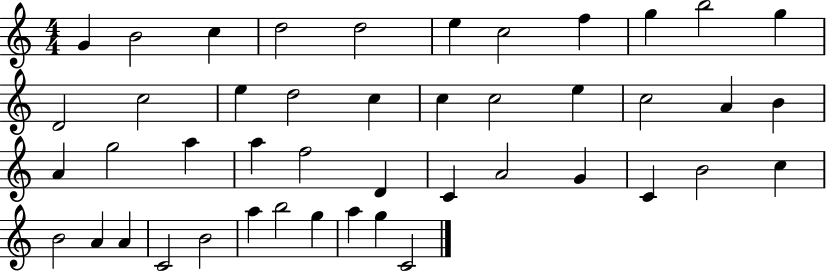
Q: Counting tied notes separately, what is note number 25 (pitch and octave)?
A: A5